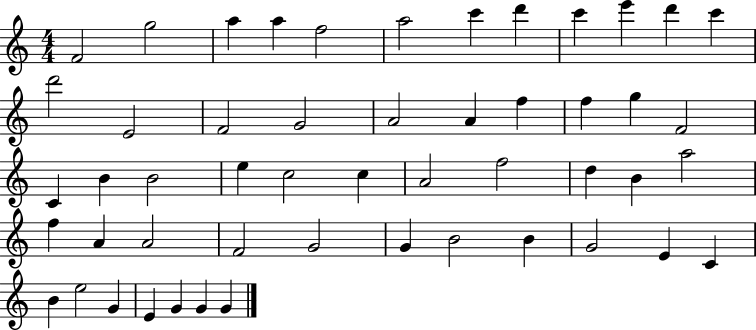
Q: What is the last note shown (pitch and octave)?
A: G4